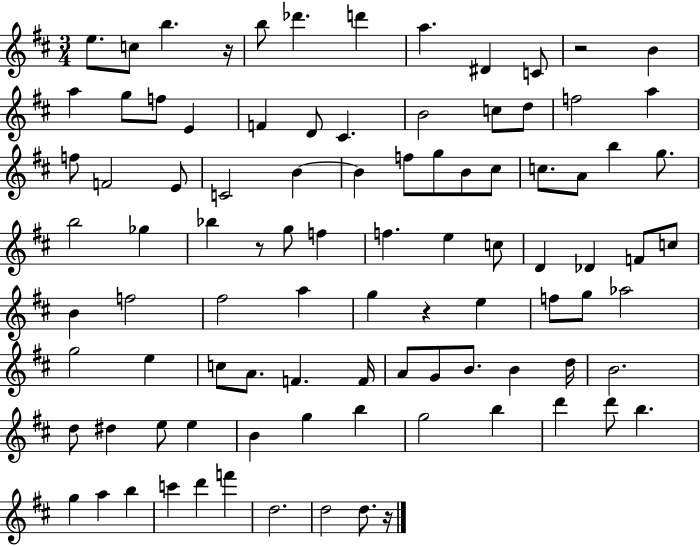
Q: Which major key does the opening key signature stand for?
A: D major